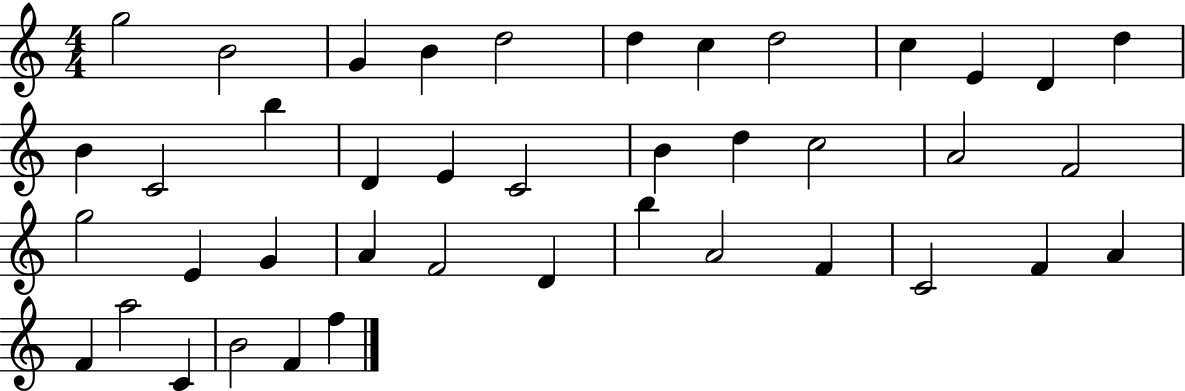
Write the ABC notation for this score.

X:1
T:
M:4/4
L:1/8
K:C
g4 B4 | G2 B2 d4 | d2 c2 d4 | c2 E2 D2 d2 |
B2 C4 b2 | D2 E2 C4 | B2 d2 c4 | A4 F4 |
g4 E2 G2 | A2 F4 D2 | b2 A4 F2 | C4 F2 A2 |
F2 a4 C2 | B4 F2 f2 |]